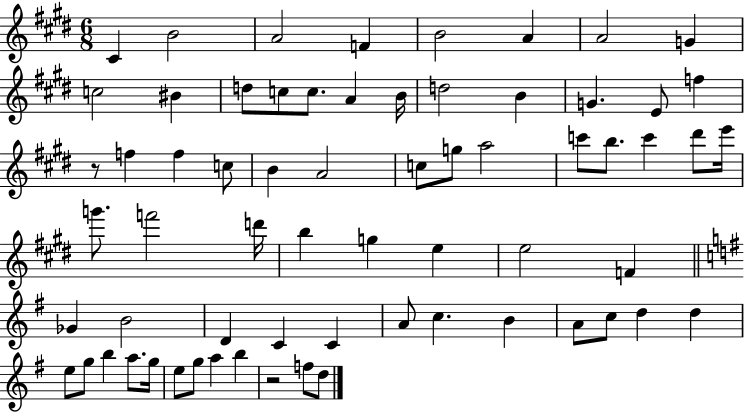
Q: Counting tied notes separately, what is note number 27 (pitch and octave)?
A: G5